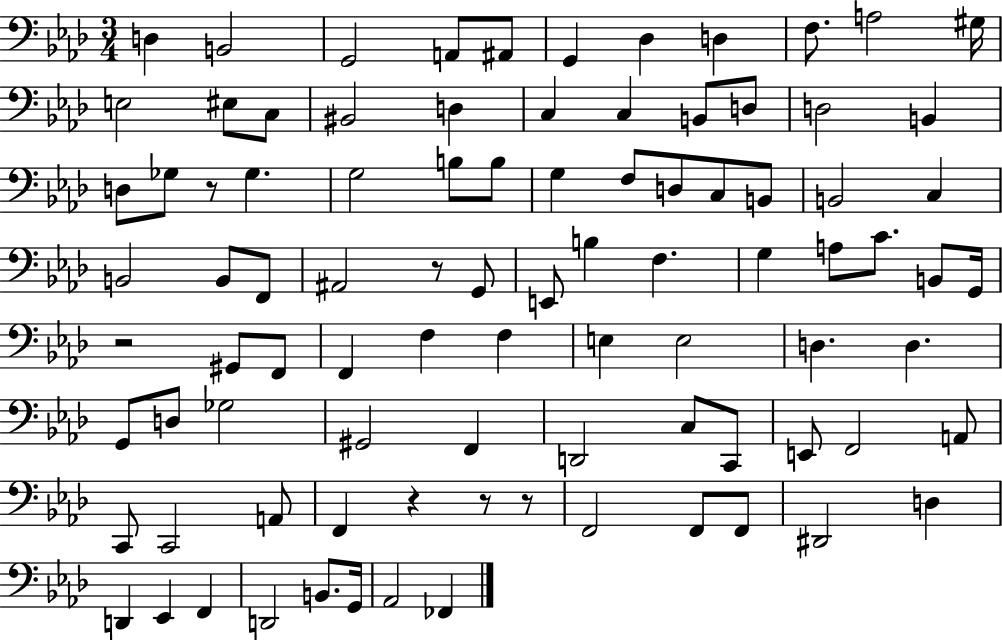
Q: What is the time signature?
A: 3/4